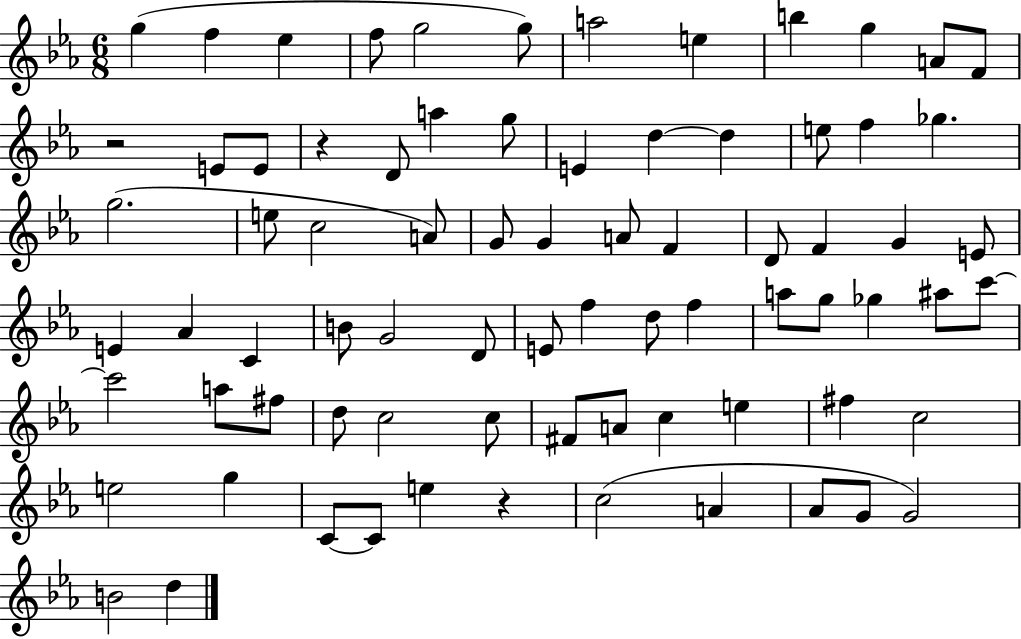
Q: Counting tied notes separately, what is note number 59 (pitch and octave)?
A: C5